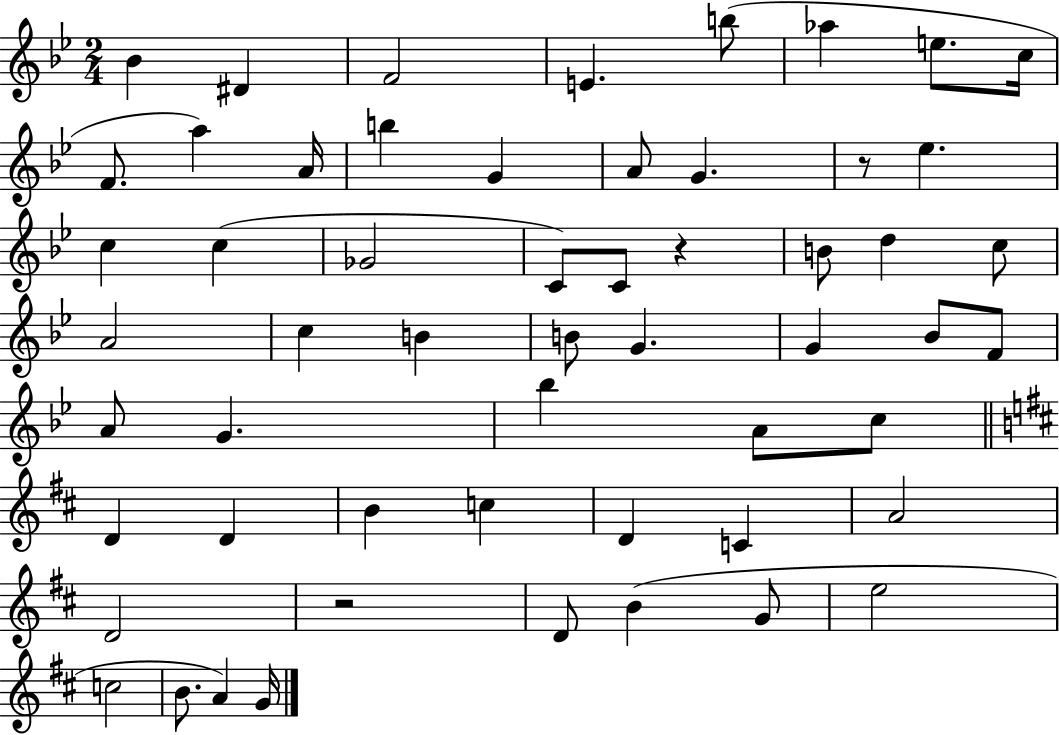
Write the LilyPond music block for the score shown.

{
  \clef treble
  \numericTimeSignature
  \time 2/4
  \key bes \major
  bes'4 dis'4 | f'2 | e'4. b''8( | aes''4 e''8. c''16 | \break f'8. a''4) a'16 | b''4 g'4 | a'8 g'4. | r8 ees''4. | \break c''4 c''4( | ges'2 | c'8) c'8 r4 | b'8 d''4 c''8 | \break a'2 | c''4 b'4 | b'8 g'4. | g'4 bes'8 f'8 | \break a'8 g'4. | bes''4 a'8 c''8 | \bar "||" \break \key d \major d'4 d'4 | b'4 c''4 | d'4 c'4 | a'2 | \break d'2 | r2 | d'8 b'4( g'8 | e''2 | \break c''2 | b'8. a'4) g'16 | \bar "|."
}